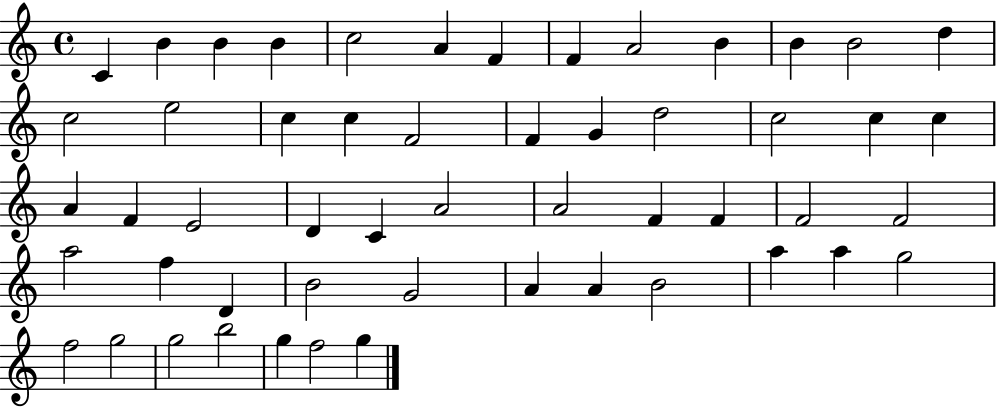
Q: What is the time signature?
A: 4/4